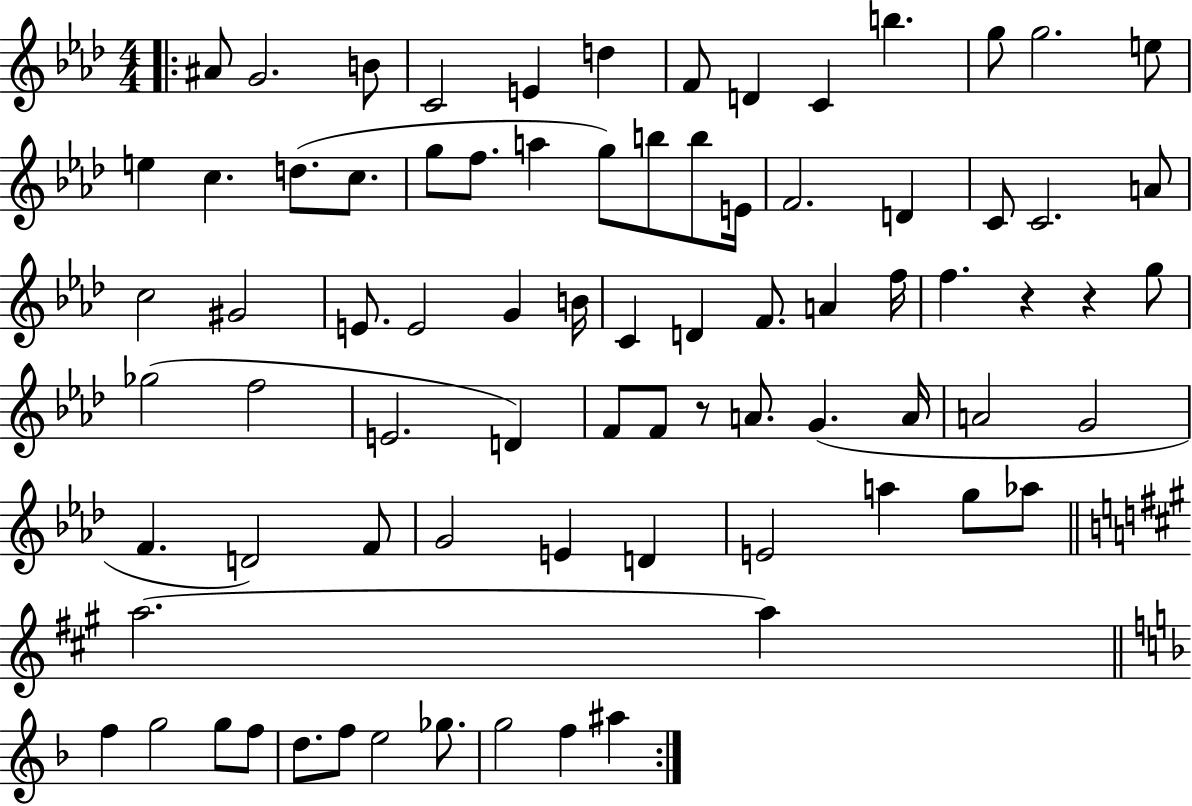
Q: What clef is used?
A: treble